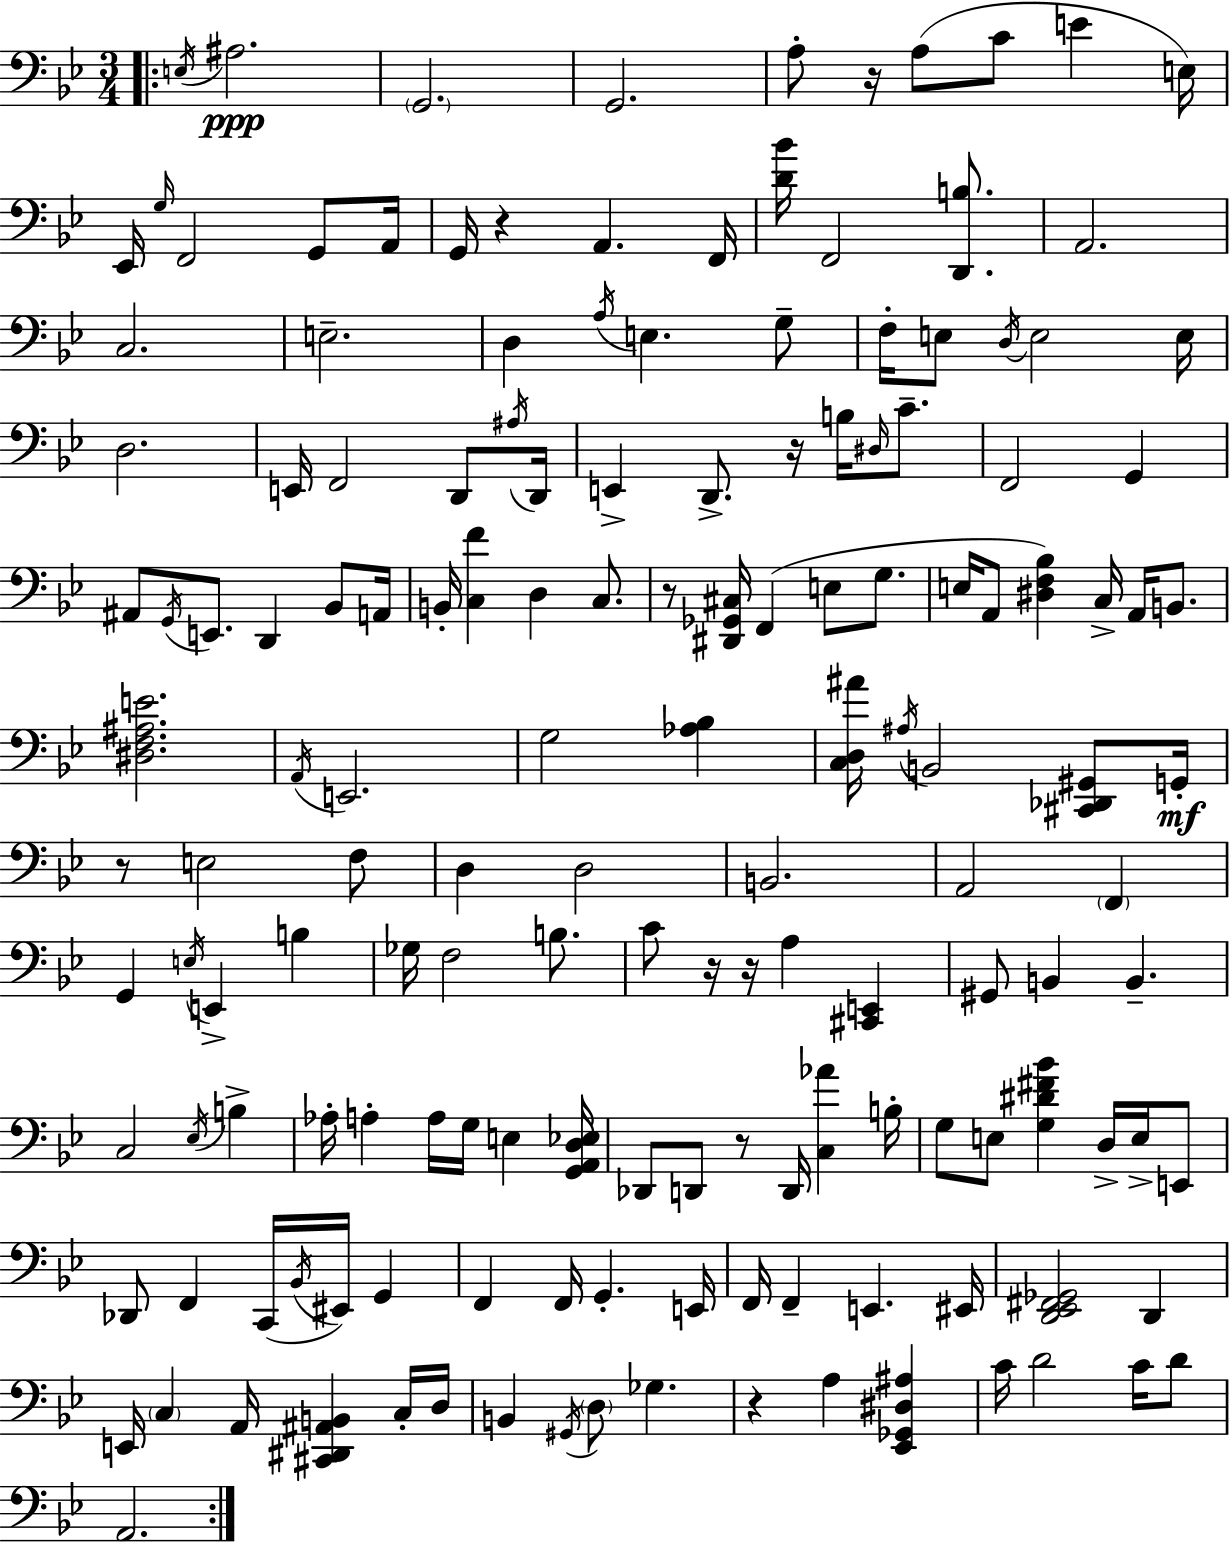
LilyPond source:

{
  \clef bass
  \numericTimeSignature
  \time 3/4
  \key bes \major
  \repeat volta 2 { \bar ".|:" \acciaccatura { e16 }\ppp ais2. | \parenthesize g,2. | g,2. | a8-. r16 a8( c'8 e'4 e16) | \break ees,16 \grace { g16 } f,2 g,8 a,16 | g,16 r4 a,4. f,16 | <d' bes'>16 f,2 <d, b>8. | a,2. | \break c2. | e2.-- | d4 \acciaccatura { a16 } e4. g8-- | f16-. e8 \acciaccatura { d16 } e2 e16 | \break d2. | e,16 f,2 d,8 \acciaccatura { ais16 } d,16 | e,4-> d,8.-> r16 b16 \grace { dis16 } c'8.-- | f,2 g,4 | \break ais,8 \acciaccatura { g,16 } e,8. d,4 bes,8 a,16 | b,16-. <c f'>4 d4 c8. | r8 <dis, ges, cis>16 f,4( e8 g8. | e16 a,8 <dis f bes>4) c16-> a,16 b,8. | \break <dis f ais e'>2. | \acciaccatura { a,16 } e,2. | g2 <aes bes>4 | <c d ais'>16 \acciaccatura { ais16 } b,2 <cis, des, gis,>8 g,16-.\mf | \break r8 e2 f8 | d4 d2 | b,2. | a,2 \parenthesize f,4 | \break g,4 \acciaccatura { e16 } e,4-> b4 | ges16 f2 b8. | c'8 r16 r16 a4 <cis, e,>4 | gis,8 b,4 b,4.-- | \break c2 \acciaccatura { ees16 } b4-> | aes16-. a4-. a16 g16 e4 <g, a, d ees>16 | des,8 d,8 r8 d,16 <c aes'>4 b16-. | g8 e8 <g dis' fis' bes'>4 d16-> e16-> e,8 | \break des,8 f,4 c,16( \acciaccatura { bes,16 } eis,16) g,4 | f,4 f,16 g,4.-. e,16 | f,16 f,4-- e,4. eis,16 | <d, ees, fis, ges,>2 d,4 | \break e,16 \parenthesize c4 a,16 <cis, dis, ais, b,>4 c16-. d16 | b,4 \acciaccatura { gis,16 } \parenthesize d8 ges4. | r4 a4 <ees, ges, dis ais>4 | c'16 d'2 c'16 d'8 | \break a,2. | }
}